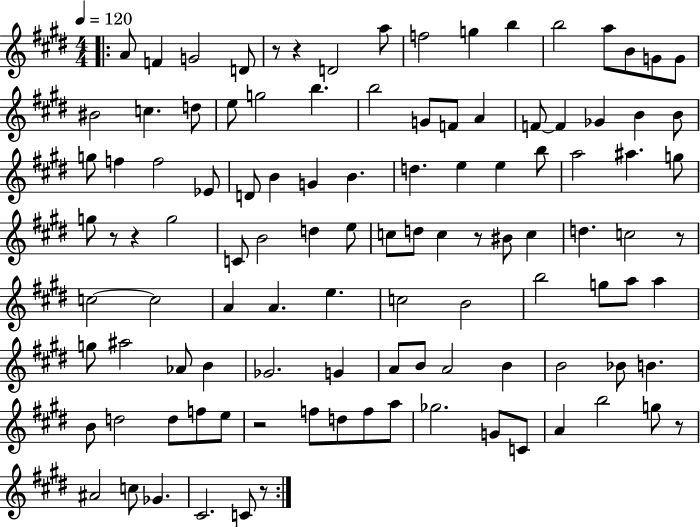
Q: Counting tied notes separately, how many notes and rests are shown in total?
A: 110